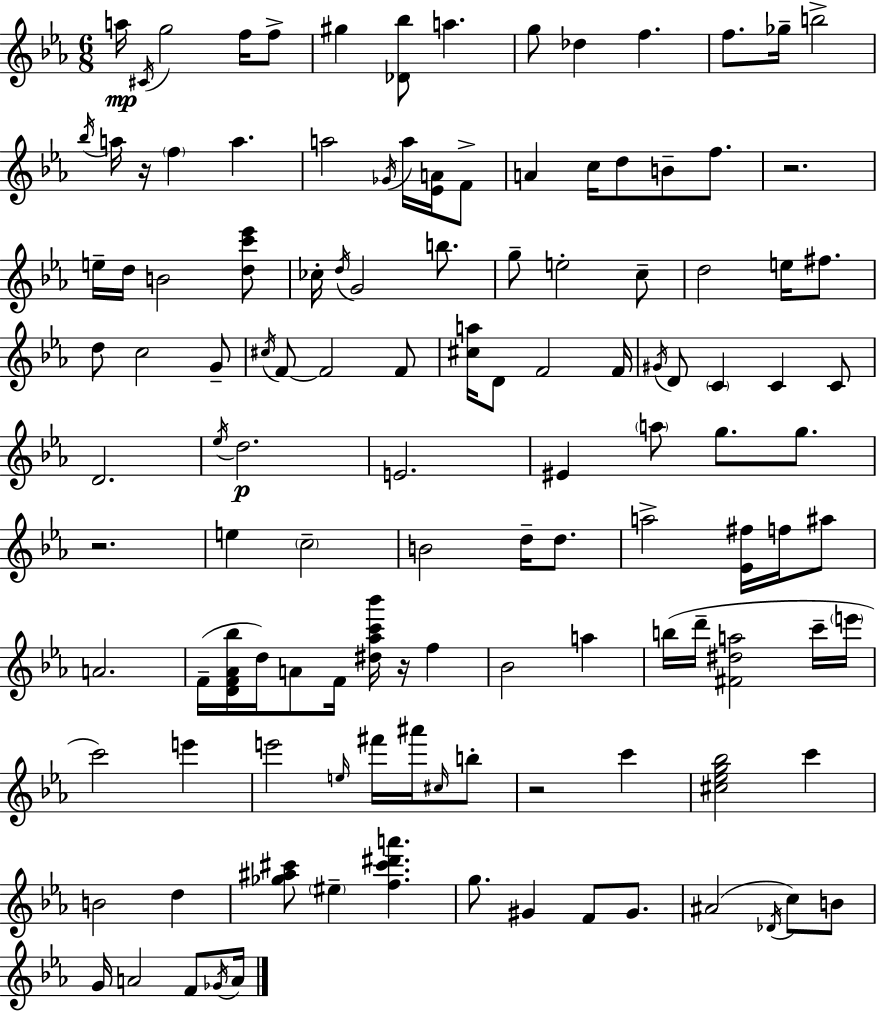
{
  \clef treble
  \numericTimeSignature
  \time 6/8
  \key ees \major
  a''16\mp \acciaccatura { cis'16 } g''2 f''16 f''8-> | gis''4 <des' bes''>8 a''4. | g''8 des''4 f''4. | f''8. ges''16-- b''2-> | \break \acciaccatura { bes''16 } a''16 r16 \parenthesize f''4 a''4. | a''2 \acciaccatura { ges'16 } a''16 <ees' a'>16 f'8-> | a'4 c''16 d''8 b'8-- f''8. | r2. | \break e''16-- d''16 b'2 <d'' c''' ees'''>8 | ces''16-. \acciaccatura { d''16 } g'2 b''8. | g''8-- e''2-. c''8-- | d''2 e''16 fis''8. | \break d''8 c''2 g'8-- | \acciaccatura { cis''16 } f'8~ f'2 f'8 | <cis'' a''>16 d'8 f'2 f'16 | \acciaccatura { gis'16 } d'8 \parenthesize c'4 c'4 c'8 | \break d'2. | \acciaccatura { ees''16 } d''2.\p | e'2. | eis'4 \parenthesize a''8 g''8. g''8. | \break r2. | e''4 \parenthesize c''2-- | b'2 d''16-- d''8. | a''2-> <ees' fis''>16 f''16 ais''8 | \break a'2. | f'16--( <d' f' aes' bes''>16 d''16) a'8 f'16 <dis'' aes'' c''' bes'''>16 r16 f''4 | bes'2 a''4 | b''16( d'''16-- <fis' dis'' a''>2 c'''16-- \parenthesize e'''16 | \break c'''2) e'''4 | e'''2 \grace { e''16 } fis'''16 ais'''16 \grace { cis''16 } b''8-. | r2 c'''4 | <cis'' ees'' g'' bes''>2 c'''4 | \break b'2 d''4 | <ges'' ais'' cis'''>8 \parenthesize eis''4-- <f'' cis''' dis''' a'''>4. | g''8. gis'4 f'8 gis'8. | ais'2( \acciaccatura { des'16 } c''8) b'8 | \break g'16 a'2 f'8 \acciaccatura { ges'16 } a'16 | \bar "|."
}